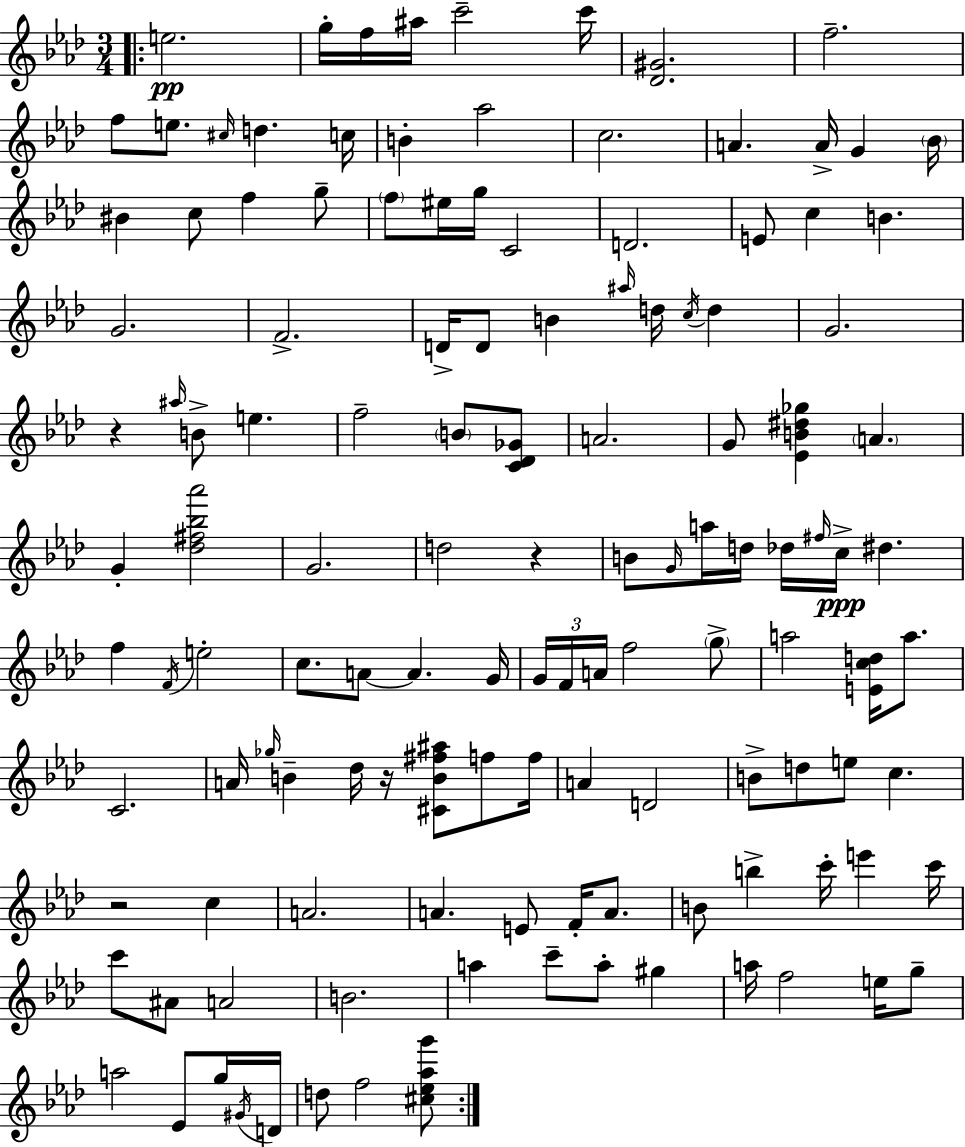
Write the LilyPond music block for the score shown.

{
  \clef treble
  \numericTimeSignature
  \time 3/4
  \key f \minor
  \repeat volta 2 { \bar ".|:" e''2.\pp | g''16-. f''16 ais''16 c'''2-- c'''16 | <des' gis'>2. | f''2.-- | \break f''8 e''8. \grace { cis''16 } d''4. c''16 | b'4-. aes''2 | c''2. | a'4. a'16-> g'4 \parenthesize bes'16 | \break bis'4 c''8 f''4 g''8-- | \parenthesize f''8 eis''16 g''16 c'2 | d'2. | e'8 c''4 b'4. | \break g'2. | f'2.-> | d'16-> d'8 b'4 \grace { ais''16 } d''16 \acciaccatura { c''16 } d''4 | g'2. | \break r4 \grace { ais''16 } b'8-> e''4. | f''2-- \parenthesize b'8 <c' des' ges'>8 | a'2. | g'8 <ees' b' dis'' ges''>4 \parenthesize a'4. | \break g'4-. <des'' fis'' bes'' aes'''>2 | g'2. | d''2 r4 | b'8 \grace { g'16 } a''16 d''16 des''16 \grace { fis''16 } c''16->\ppp dis''4. | \break f''4 \acciaccatura { f'16 } e''2-. | c''8. a'8~ a'4. g'16 | \tuplet 3/2 { g'16 f'16 a'16 } f''2 \parenthesize g''8-> | a''2 <e' c'' d''>16 a''8. | \break c'2. | a'16 \grace { ges''16 } b'4-- des''16 r16 <cis' b' fis'' ais''>8 f''8 f''16 | a'4 d'2 | b'8-> d''8 e''8 c''4. | \break r2 c''4 | a'2. | a'4. e'8 f'16-. a'8. | b'8 b''4-> c'''16-. e'''4 c'''16 | \break c'''8 ais'8 a'2 | b'2. | a''4 c'''8-- a''8-. gis''4 | a''16 f''2 e''16 g''8-- | \break a''2 ees'8 g''16 \acciaccatura { gis'16 } d'16 | d''8 f''2 <cis'' ees'' aes'' g'''>8 | }
}